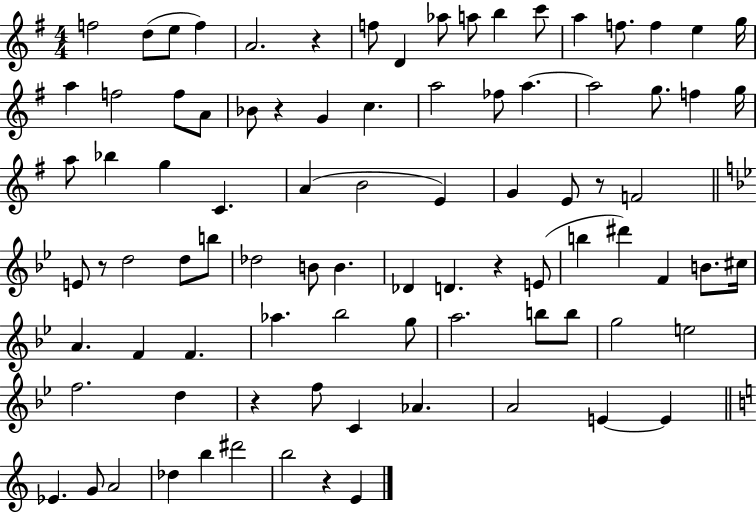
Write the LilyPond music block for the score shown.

{
  \clef treble
  \numericTimeSignature
  \time 4/4
  \key g \major
  f''2 d''8( e''8 f''4) | a'2. r4 | f''8 d'4 aes''8 a''8 b''4 c'''8 | a''4 f''8. f''4 e''4 g''16 | \break a''4 f''2 f''8 a'8 | bes'8 r4 g'4 c''4. | a''2 fes''8 a''4.~ | a''2 g''8. f''4 g''16 | \break a''8 bes''4 g''4 c'4. | a'4( b'2 e'4) | g'4 e'8 r8 f'2 | \bar "||" \break \key bes \major e'8 r8 d''2 d''8 b''8 | des''2 b'8 b'4. | des'4 d'4. r4 e'8( | b''4 dis'''4) f'4 b'8. cis''16 | \break a'4. f'4 f'4. | aes''4. bes''2 g''8 | a''2. b''8 b''8 | g''2 e''2 | \break f''2. d''4 | r4 f''8 c'4 aes'4. | a'2 e'4~ e'4 | \bar "||" \break \key c \major ees'4. g'8 a'2 | des''4 b''4 dis'''2 | b''2 r4 e'4 | \bar "|."
}